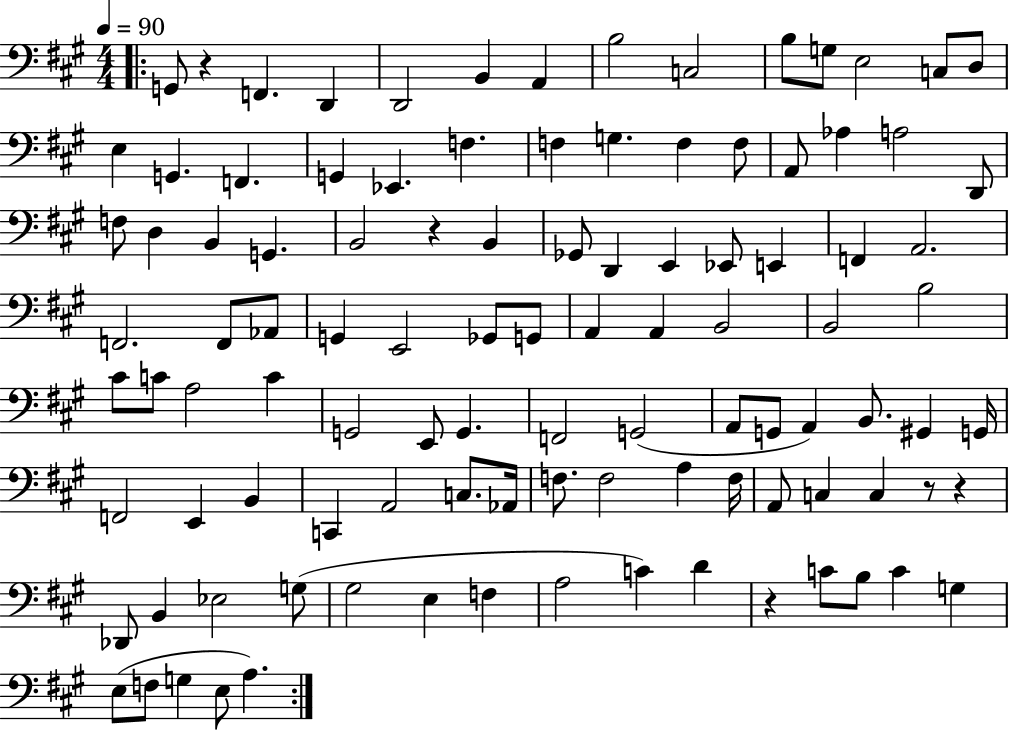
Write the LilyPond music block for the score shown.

{
  \clef bass
  \numericTimeSignature
  \time 4/4
  \key a \major
  \tempo 4 = 90
  \repeat volta 2 { \bar ".|:" g,8 r4 f,4. d,4 | d,2 b,4 a,4 | b2 c2 | b8 g8 e2 c8 d8 | \break e4 g,4. f,4. | g,4 ees,4. f4. | f4 g4. f4 f8 | a,8 aes4 a2 d,8 | \break f8 d4 b,4 g,4. | b,2 r4 b,4 | ges,8 d,4 e,4 ees,8 e,4 | f,4 a,2. | \break f,2. f,8 aes,8 | g,4 e,2 ges,8 g,8 | a,4 a,4 b,2 | b,2 b2 | \break cis'8 c'8 a2 c'4 | g,2 e,8 g,4. | f,2 g,2( | a,8 g,8 a,4) b,8. gis,4 g,16 | \break f,2 e,4 b,4 | c,4 a,2 c8. aes,16 | f8. f2 a4 f16 | a,8 c4 c4 r8 r4 | \break des,8 b,4 ees2 g8( | gis2 e4 f4 | a2 c'4) d'4 | r4 c'8 b8 c'4 g4 | \break e8( f8 g4 e8 a4.) | }
}